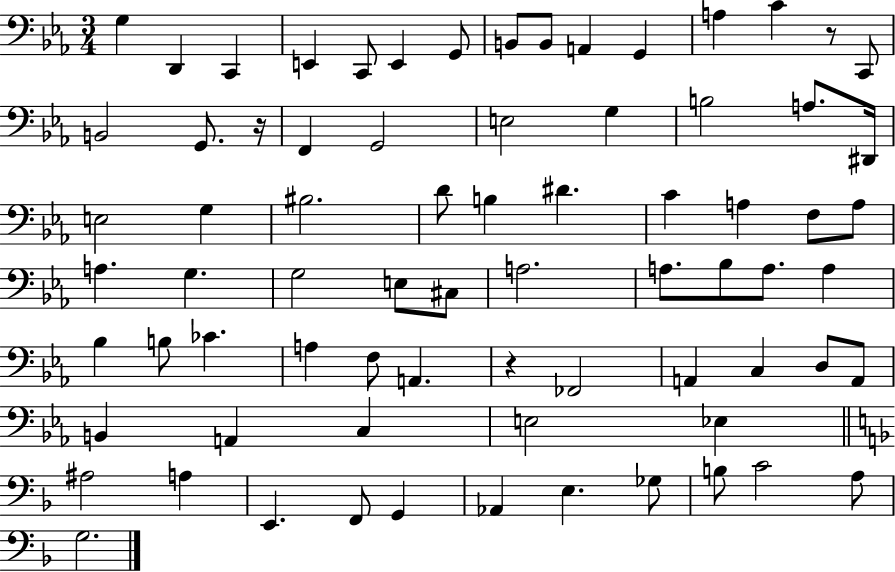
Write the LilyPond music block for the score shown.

{
  \clef bass
  \numericTimeSignature
  \time 3/4
  \key ees \major
  g4 d,4 c,4 | e,4 c,8 e,4 g,8 | b,8 b,8 a,4 g,4 | a4 c'4 r8 c,8 | \break b,2 g,8. r16 | f,4 g,2 | e2 g4 | b2 a8. dis,16 | \break e2 g4 | bis2. | d'8 b4 dis'4. | c'4 a4 f8 a8 | \break a4. g4. | g2 e8 cis8 | a2. | a8. bes8 a8. a4 | \break bes4 b8 ces'4. | a4 f8 a,4. | r4 fes,2 | a,4 c4 d8 a,8 | \break b,4 a,4 c4 | e2 ees4 | \bar "||" \break \key f \major ais2 a4 | e,4. f,8 g,4 | aes,4 e4. ges8 | b8 c'2 a8 | \break g2. | \bar "|."
}